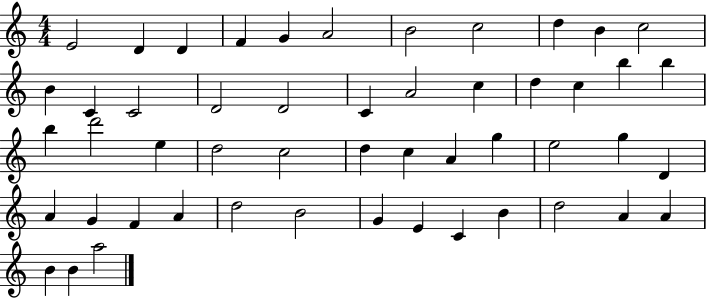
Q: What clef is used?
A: treble